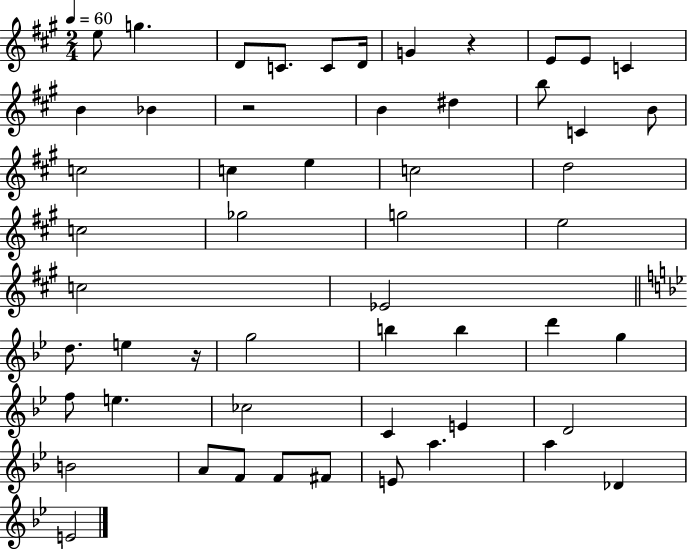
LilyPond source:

{
  \clef treble
  \numericTimeSignature
  \time 2/4
  \key a \major
  \tempo 4 = 60
  e''8 g''4. | d'8 c'8. c'8 d'16 | g'4 r4 | e'8 e'8 c'4 | \break b'4 bes'4 | r2 | b'4 dis''4 | b''8 c'4 b'8 | \break c''2 | c''4 e''4 | c''2 | d''2 | \break c''2 | ges''2 | g''2 | e''2 | \break c''2 | ees'2 | \bar "||" \break \key bes \major d''8. e''4 r16 | g''2 | b''4 b''4 | d'''4 g''4 | \break f''8 e''4. | ces''2 | c'4 e'4 | d'2 | \break b'2 | a'8 f'8 f'8 fis'8 | e'8 a''4. | a''4 des'4 | \break e'2 | \bar "|."
}